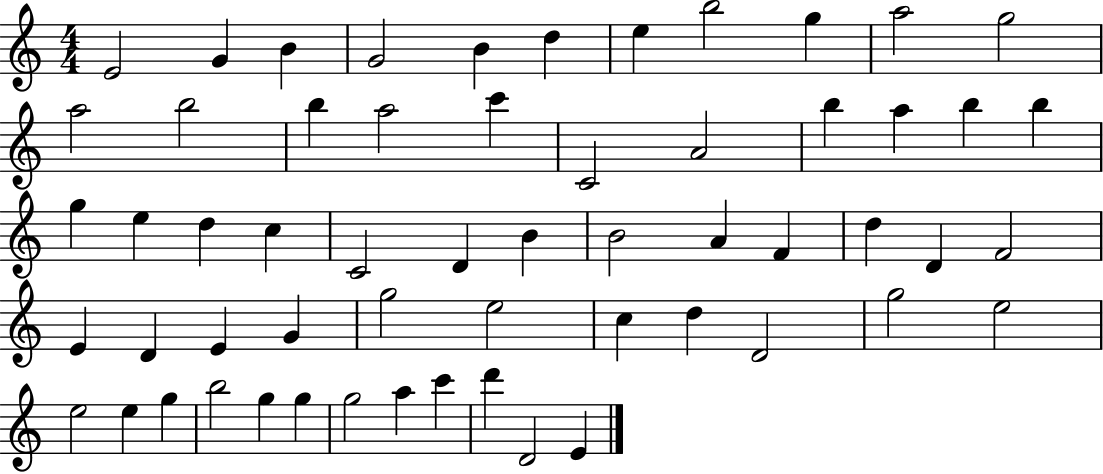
X:1
T:
M:4/4
L:1/8
K:C
E4 G2 B2 | G4 B2 d2 | e2 b4 g2 | a4 g4 |
a4 b4 | b2 a4 c'2 | C4 A4 | b2 a2 b2 b2 |
g2 e2 d2 c2 | C4 D2 B2 | B4 A2 F2 | d2 D2 F4 |
E2 D2 E2 G2 | g4 e4 | c2 d2 D4 | g4 e4 |
e4 e2 g2 | b4 g2 g2 | g4 a2 c'2 | d'2 D4 E2 |]